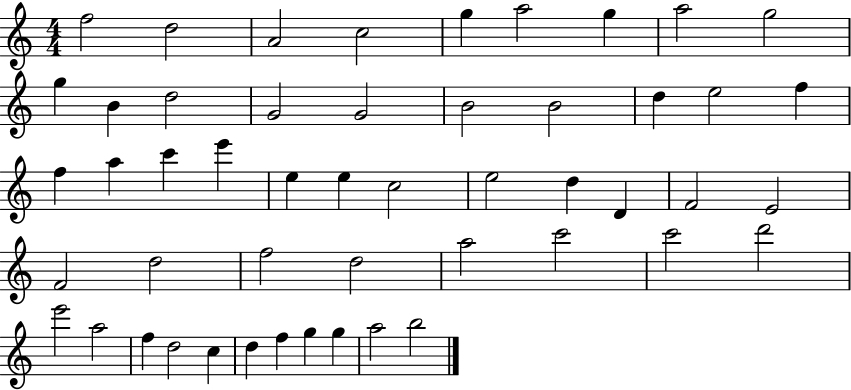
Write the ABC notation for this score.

X:1
T:
M:4/4
L:1/8
K:C
f4 d4 | A4 c4 | g2 a4 g2 | a4 g4 |
g2 B2 d4 | G4 G4 | B4 B4 | d2 e4 f2 |
f2 a2 c'2 e'2 | e2 e2 c4 | e4 d2 D2 | F4 E4 |
F4 d4 | f4 d4 | a4 c'4 | c'4 d'4 |
e'4 a4 | f2 d4 c2 | d2 f2 g2 g2 | a4 b4 |]